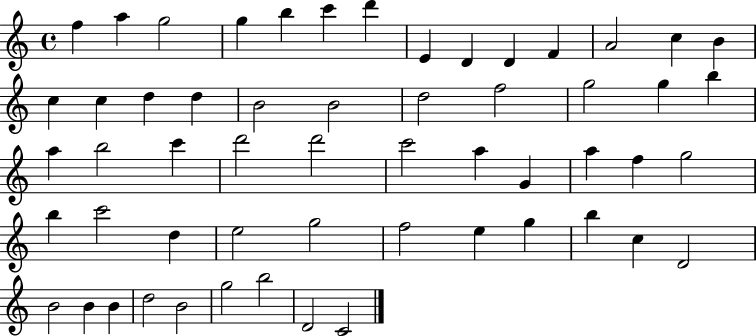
{
  \clef treble
  \time 4/4
  \defaultTimeSignature
  \key c \major
  f''4 a''4 g''2 | g''4 b''4 c'''4 d'''4 | e'4 d'4 d'4 f'4 | a'2 c''4 b'4 | \break c''4 c''4 d''4 d''4 | b'2 b'2 | d''2 f''2 | g''2 g''4 b''4 | \break a''4 b''2 c'''4 | d'''2 d'''2 | c'''2 a''4 g'4 | a''4 f''4 g''2 | \break b''4 c'''2 d''4 | e''2 g''2 | f''2 e''4 g''4 | b''4 c''4 d'2 | \break b'2 b'4 b'4 | d''2 b'2 | g''2 b''2 | d'2 c'2 | \break \bar "|."
}